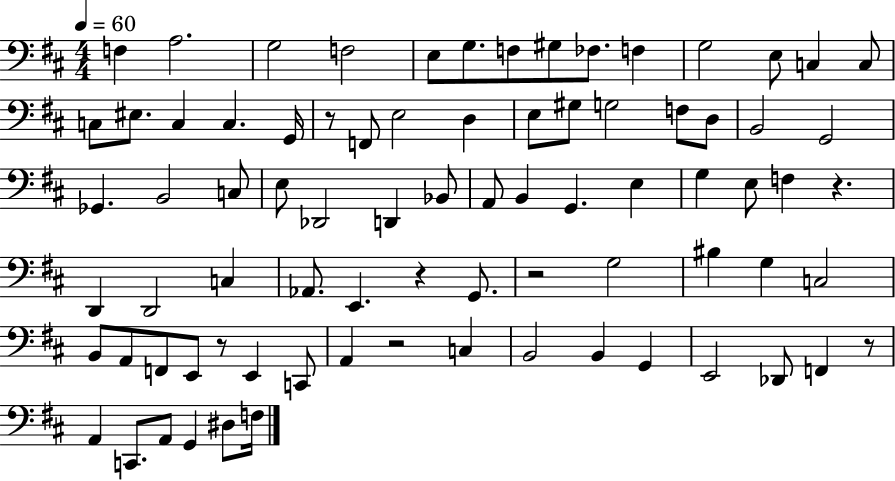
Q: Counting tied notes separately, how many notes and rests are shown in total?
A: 80